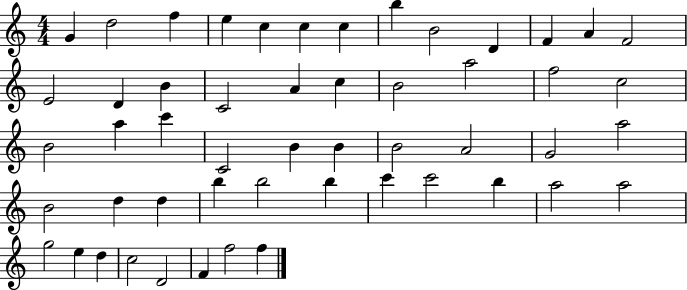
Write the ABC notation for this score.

X:1
T:
M:4/4
L:1/8
K:C
G2 d4 f2 | e2 c2 c2 c2 | b2 B4 D2 | F2 A2 F4 |
E4 D2 B2 | C4 A2 c2 | B4 a4 | f4 c4 |
B4 a2 c'2 | C4 B2 B2 | B4 A4 | G4 a4 |
B4 d2 d2 | b2 b4 b2 | c'2 c'4 b2 | a4 a4 |
g4 e2 d2 | c4 D4 | F2 f4 f2 |]